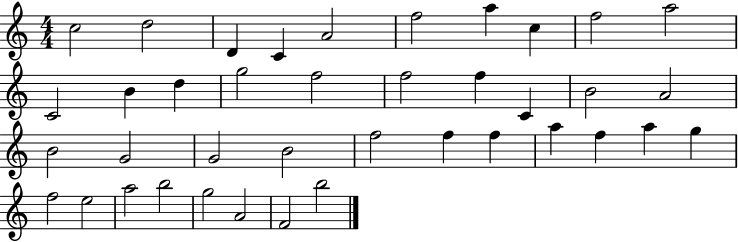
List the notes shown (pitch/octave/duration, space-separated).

C5/h D5/h D4/q C4/q A4/h F5/h A5/q C5/q F5/h A5/h C4/h B4/q D5/q G5/h F5/h F5/h F5/q C4/q B4/h A4/h B4/h G4/h G4/h B4/h F5/h F5/q F5/q A5/q F5/q A5/q G5/q F5/h E5/h A5/h B5/h G5/h A4/h F4/h B5/h